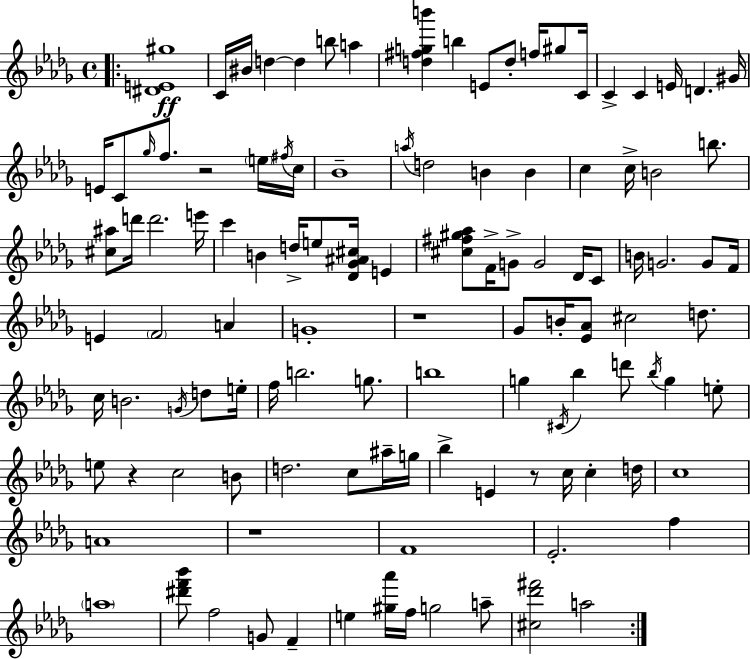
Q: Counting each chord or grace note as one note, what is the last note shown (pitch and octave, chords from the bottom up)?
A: A5